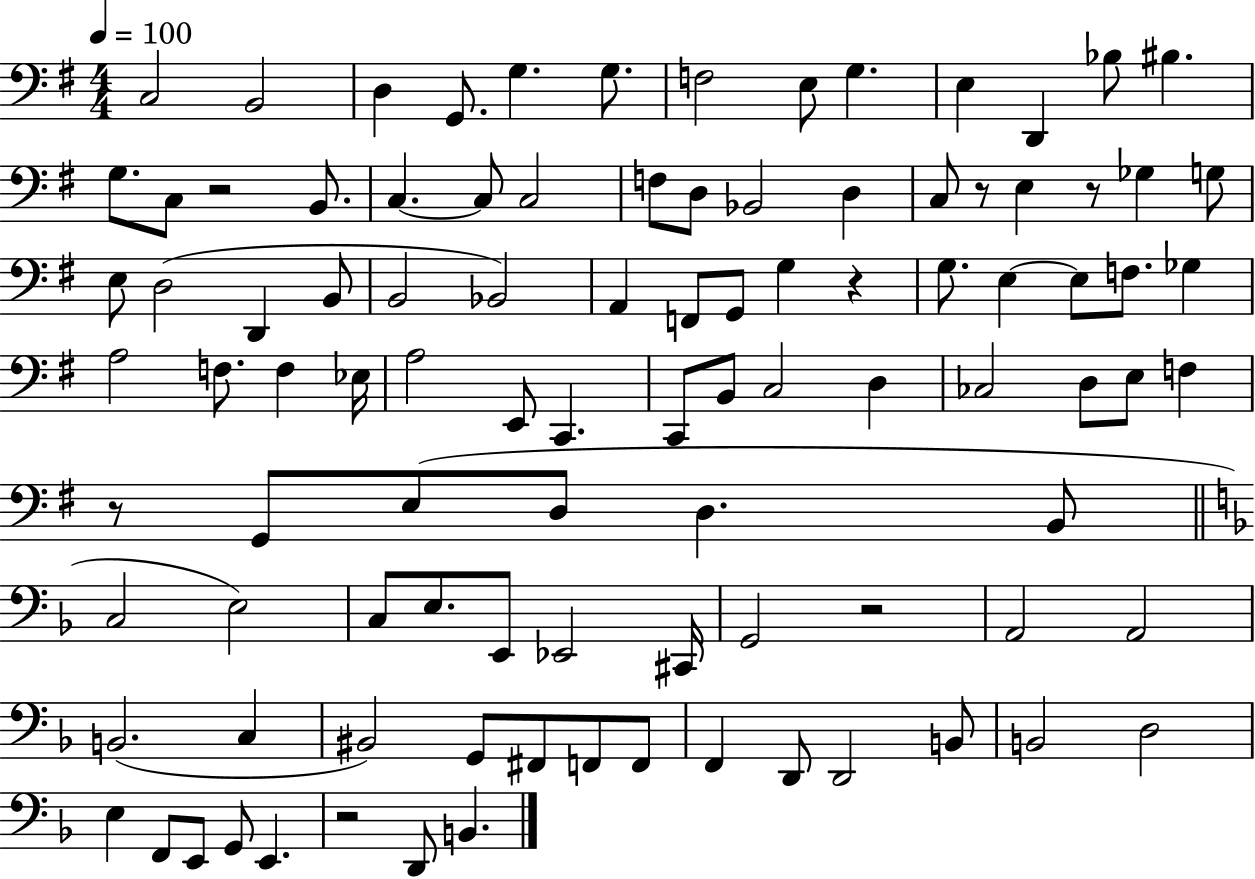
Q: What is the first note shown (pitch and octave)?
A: C3